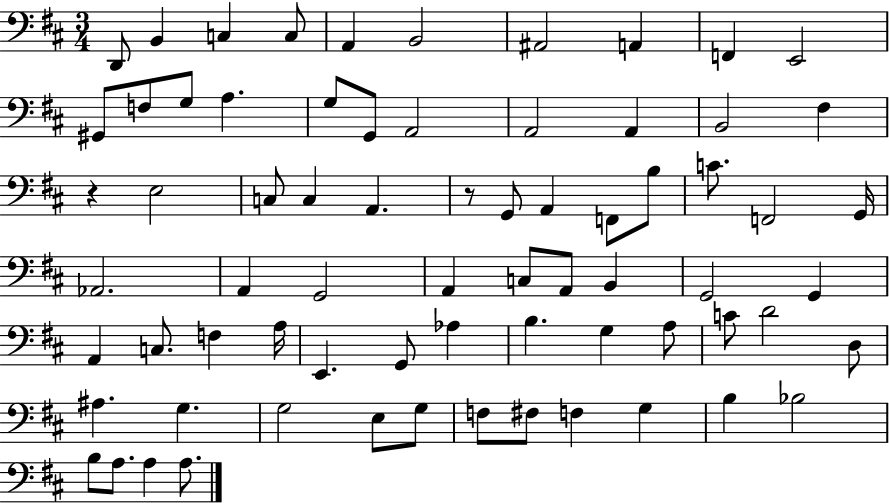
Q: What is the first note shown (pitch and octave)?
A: D2